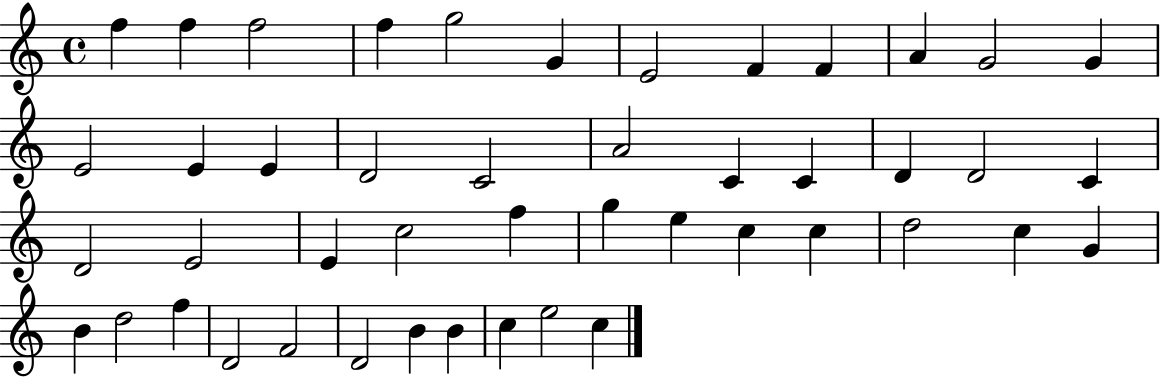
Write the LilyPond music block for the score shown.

{
  \clef treble
  \time 4/4
  \defaultTimeSignature
  \key c \major
  f''4 f''4 f''2 | f''4 g''2 g'4 | e'2 f'4 f'4 | a'4 g'2 g'4 | \break e'2 e'4 e'4 | d'2 c'2 | a'2 c'4 c'4 | d'4 d'2 c'4 | \break d'2 e'2 | e'4 c''2 f''4 | g''4 e''4 c''4 c''4 | d''2 c''4 g'4 | \break b'4 d''2 f''4 | d'2 f'2 | d'2 b'4 b'4 | c''4 e''2 c''4 | \break \bar "|."
}